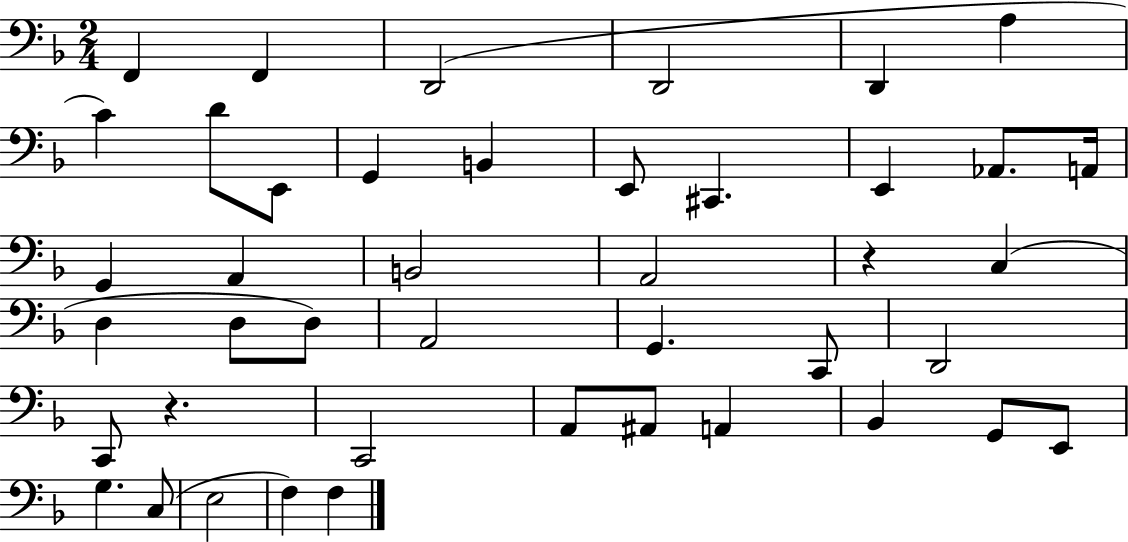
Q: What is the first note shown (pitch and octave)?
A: F2